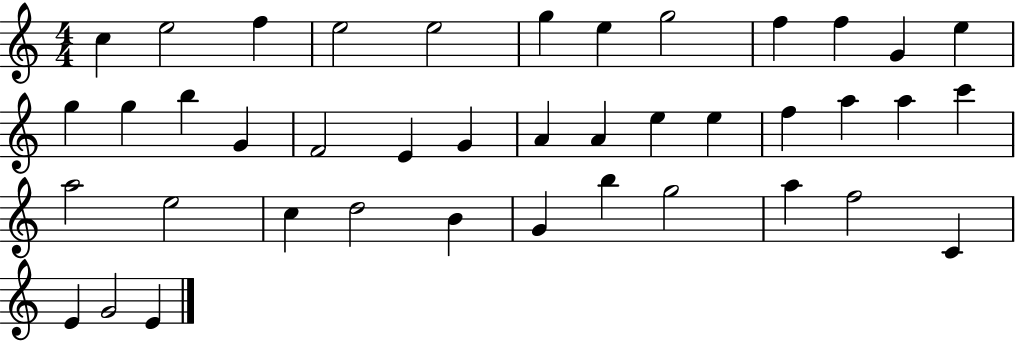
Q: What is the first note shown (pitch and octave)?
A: C5